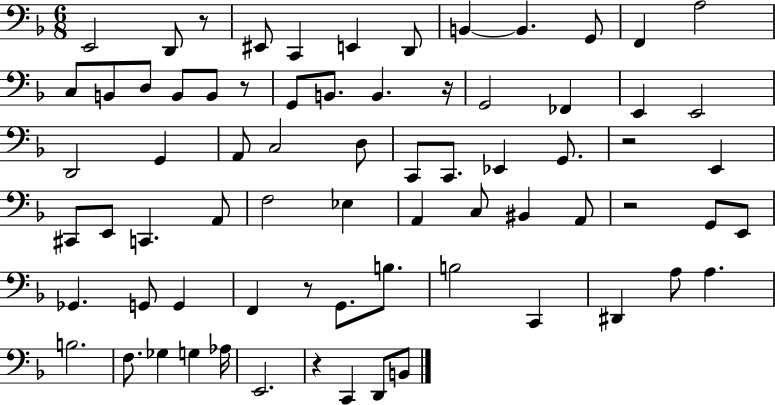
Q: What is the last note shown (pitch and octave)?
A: B2